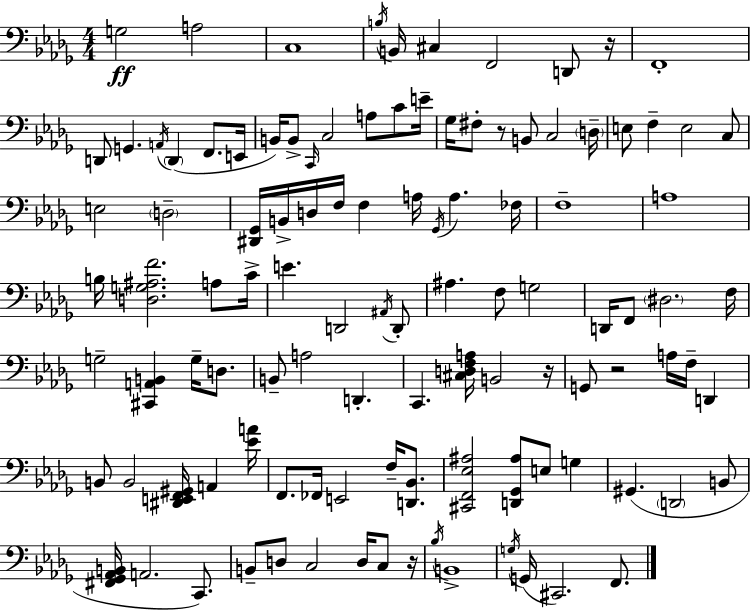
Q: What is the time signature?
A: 4/4